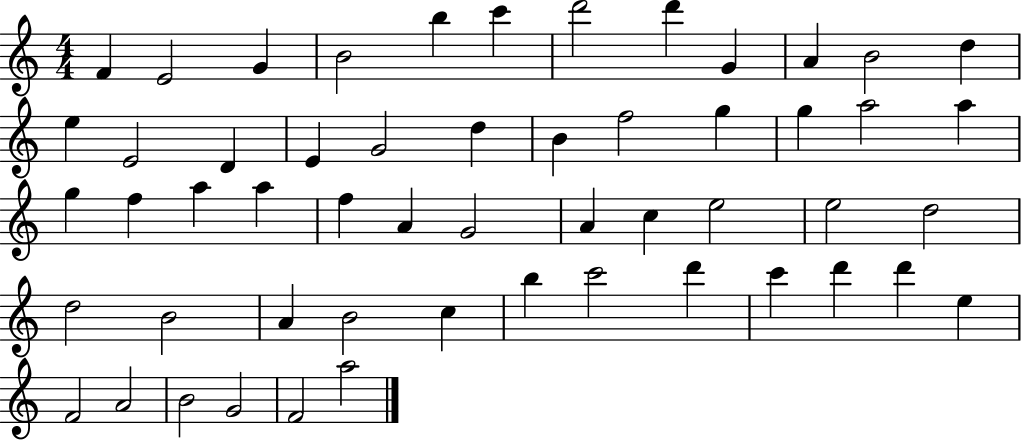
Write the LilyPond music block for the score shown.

{
  \clef treble
  \numericTimeSignature
  \time 4/4
  \key c \major
  f'4 e'2 g'4 | b'2 b''4 c'''4 | d'''2 d'''4 g'4 | a'4 b'2 d''4 | \break e''4 e'2 d'4 | e'4 g'2 d''4 | b'4 f''2 g''4 | g''4 a''2 a''4 | \break g''4 f''4 a''4 a''4 | f''4 a'4 g'2 | a'4 c''4 e''2 | e''2 d''2 | \break d''2 b'2 | a'4 b'2 c''4 | b''4 c'''2 d'''4 | c'''4 d'''4 d'''4 e''4 | \break f'2 a'2 | b'2 g'2 | f'2 a''2 | \bar "|."
}